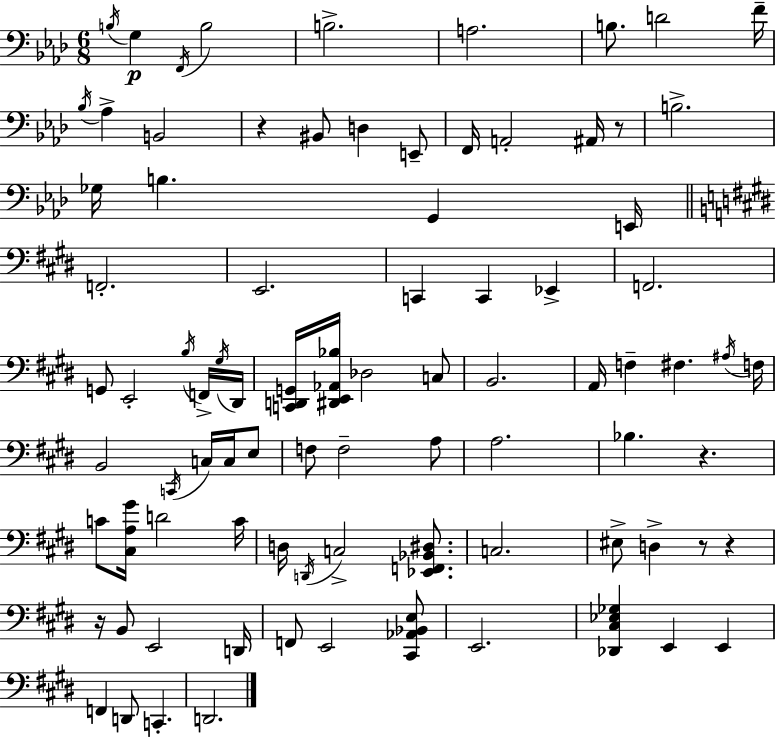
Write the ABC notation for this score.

X:1
T:
M:6/8
L:1/8
K:Fm clef=bass
{/=B,/2} !p!G,2 {/F,,/2} =B,4 | !accent!=B,6 | =A,6 | =B,3/2 =D4 !tenuto!F/2 |
{/B,/2} !accent!A,2 =B,,4 | z2 ^B,, =D,2 !tenuto!=E,, | F,,/2 .=A,,4 ^A,,/2 z | !accent!=B,6 |
_G,/2 =B,3 =G,,2 =E,,/2 ||
K:E clef=bass
.=F,,6 | E,,6 | =C,,2 =C,,2 !accent!_E,,2 | =F,,6 |
=G,, .E,,4 {/B,/2} !accent!=F,,/2 {/^G,/2} D,,/2 | [=C,,=D,,=G,,]/2 [^D,,E,,_A,,_B,]/2 _D,4 =C, | B,,6 | A,,/2 !tenuto!=F,2 ^F,3 {/^A,/2} =F,/2 |
B,,4 {/=C,,/2} =C,/2 =C,/2 E, | =F, !tenuto!=F,4 A, | A,6 | _B,3 z3 |
=C [^C,A,G]/2 =D4 =C/2 | =D,/2 {/=D,,/2} !accent!=C,4 [_E,,=F,,_B,,^D,]3/2 | =C,6 | !accent!^E, !accent!=D,2 z z2 |
z/2 B,, E,,4 =D,,/2 | =F,, E,,4 [C,,_A,,_B,,E,] | E,,6 | [_D,,C,_E,_G,]2 =E,,2 =E,,2 |
=F,,2 =D,, .=C,,3 | =D,,6 |]